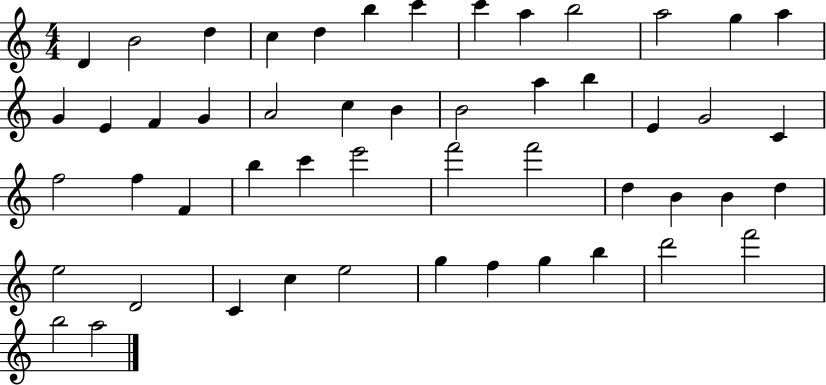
D4/q B4/h D5/q C5/q D5/q B5/q C6/q C6/q A5/q B5/h A5/h G5/q A5/q G4/q E4/q F4/q G4/q A4/h C5/q B4/q B4/h A5/q B5/q E4/q G4/h C4/q F5/h F5/q F4/q B5/q C6/q E6/h F6/h F6/h D5/q B4/q B4/q D5/q E5/h D4/h C4/q C5/q E5/h G5/q F5/q G5/q B5/q D6/h F6/h B5/h A5/h